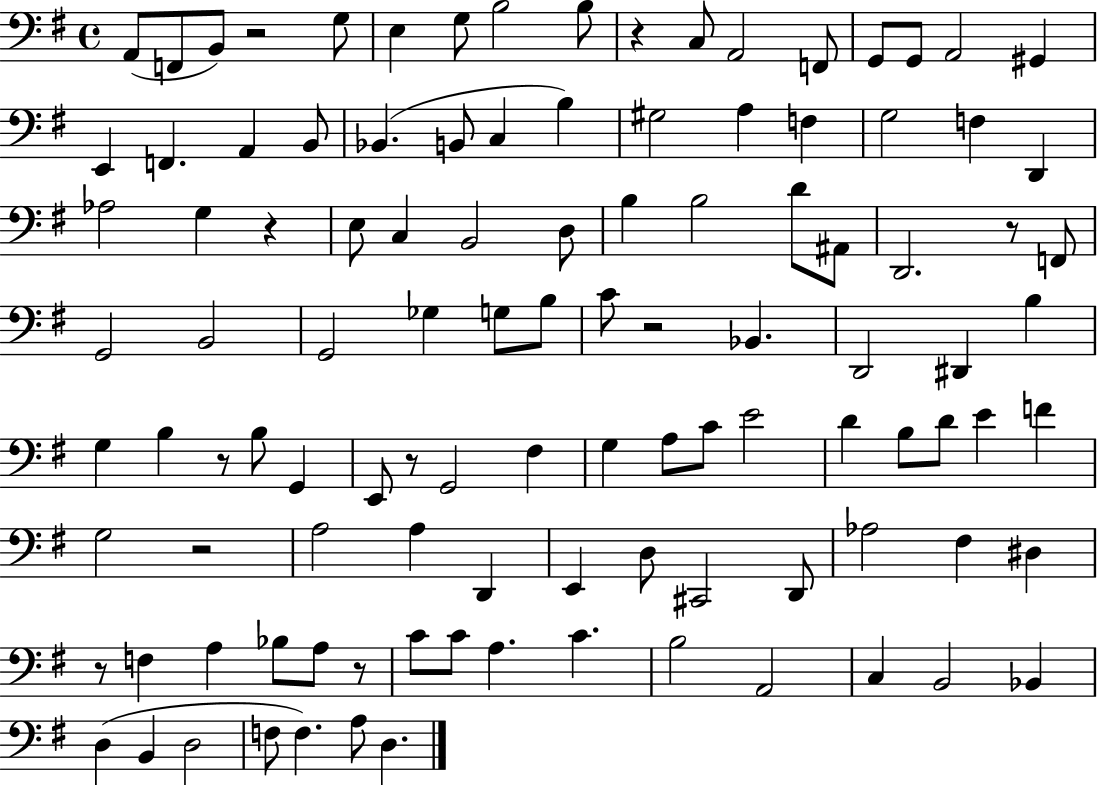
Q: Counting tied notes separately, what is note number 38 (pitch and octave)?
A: D4